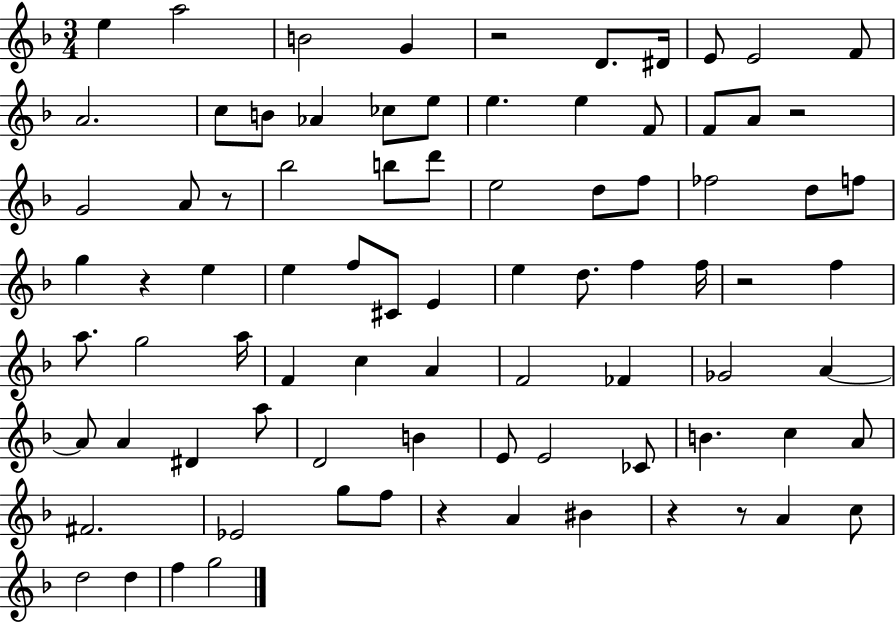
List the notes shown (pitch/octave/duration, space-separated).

E5/q A5/h B4/h G4/q R/h D4/e. D#4/s E4/e E4/h F4/e A4/h. C5/e B4/e Ab4/q Cb5/e E5/e E5/q. E5/q F4/e F4/e A4/e R/h G4/h A4/e R/e Bb5/h B5/e D6/e E5/h D5/e F5/e Fb5/h D5/e F5/e G5/q R/q E5/q E5/q F5/e C#4/e E4/q E5/q D5/e. F5/q F5/s R/h F5/q A5/e. G5/h A5/s F4/q C5/q A4/q F4/h Fb4/q Gb4/h A4/q A4/e A4/q D#4/q A5/e D4/h B4/q E4/e E4/h Cb4/e B4/q. C5/q A4/e F#4/h. Eb4/h G5/e F5/e R/q A4/q B#4/q R/q R/e A4/q C5/e D5/h D5/q F5/q G5/h